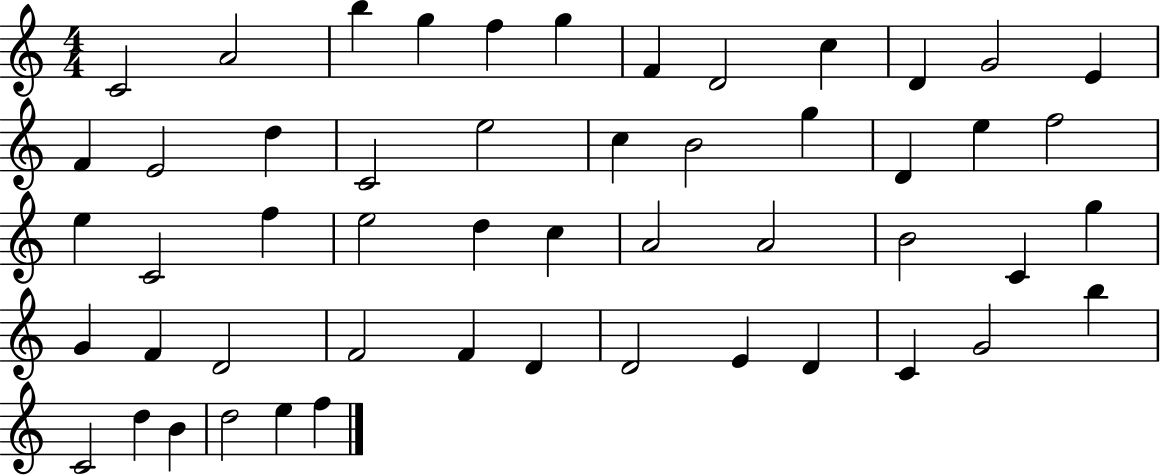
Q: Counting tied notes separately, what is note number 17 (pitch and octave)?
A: E5